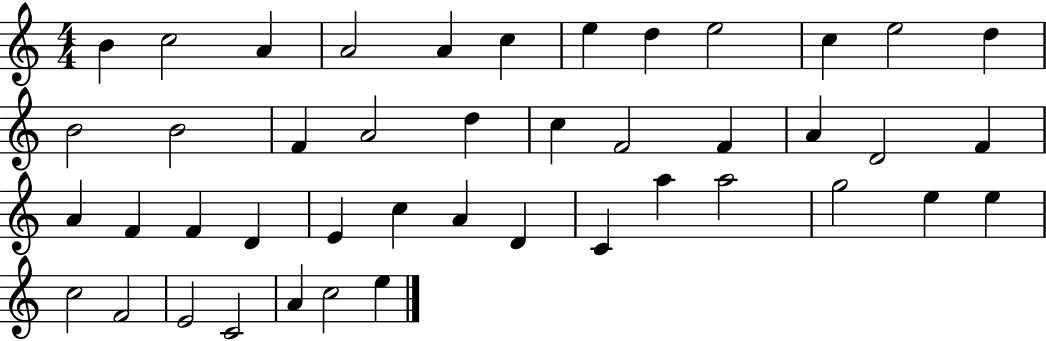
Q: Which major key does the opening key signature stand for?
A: C major